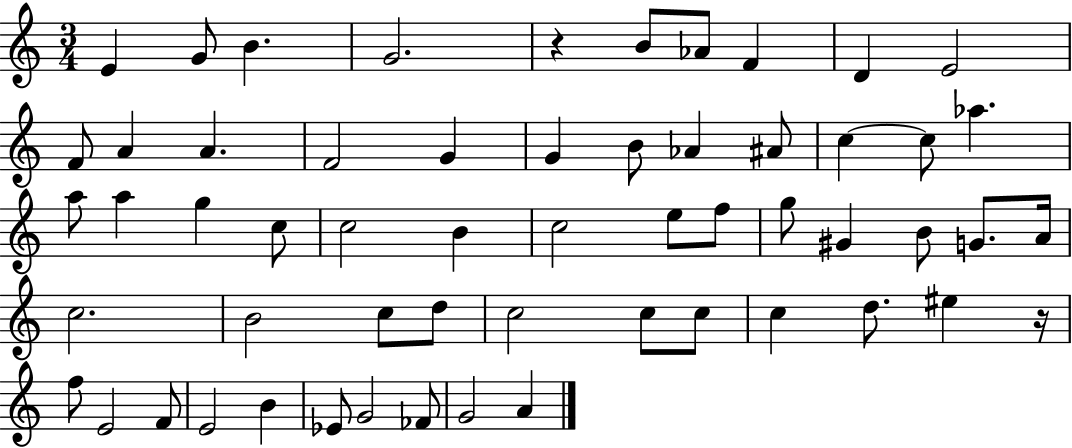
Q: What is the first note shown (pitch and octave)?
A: E4